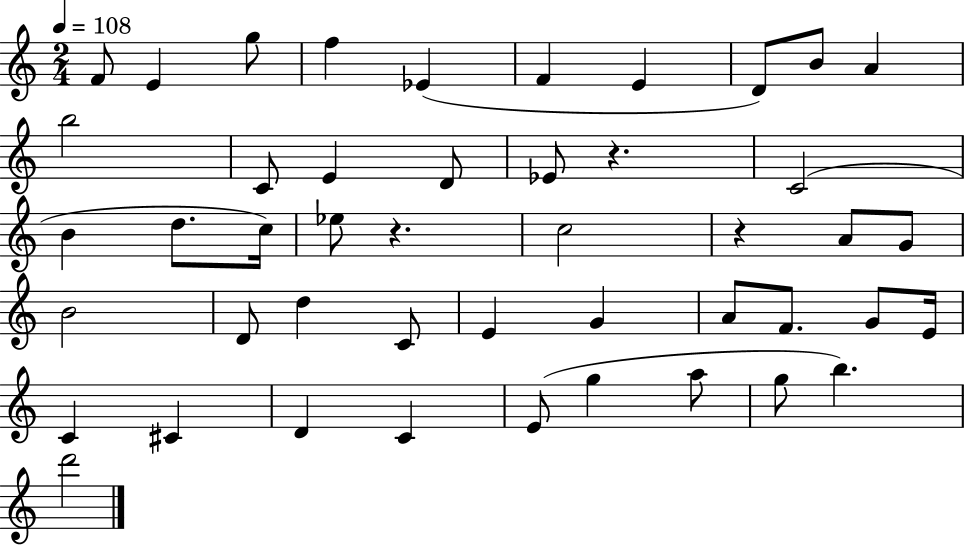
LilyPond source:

{
  \clef treble
  \numericTimeSignature
  \time 2/4
  \key c \major
  \tempo 4 = 108
  f'8 e'4 g''8 | f''4 ees'4( | f'4 e'4 | d'8) b'8 a'4 | \break b''2 | c'8 e'4 d'8 | ees'8 r4. | c'2( | \break b'4 d''8. c''16) | ees''8 r4. | c''2 | r4 a'8 g'8 | \break b'2 | d'8 d''4 c'8 | e'4 g'4 | a'8 f'8. g'8 e'16 | \break c'4 cis'4 | d'4 c'4 | e'8( g''4 a''8 | g''8 b''4.) | \break d'''2 | \bar "|."
}